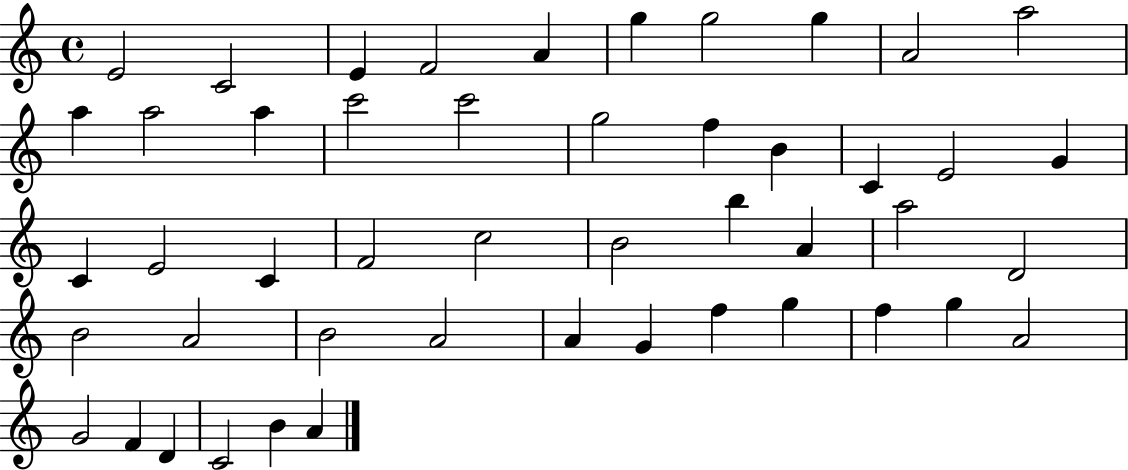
{
  \clef treble
  \time 4/4
  \defaultTimeSignature
  \key c \major
  e'2 c'2 | e'4 f'2 a'4 | g''4 g''2 g''4 | a'2 a''2 | \break a''4 a''2 a''4 | c'''2 c'''2 | g''2 f''4 b'4 | c'4 e'2 g'4 | \break c'4 e'2 c'4 | f'2 c''2 | b'2 b''4 a'4 | a''2 d'2 | \break b'2 a'2 | b'2 a'2 | a'4 g'4 f''4 g''4 | f''4 g''4 a'2 | \break g'2 f'4 d'4 | c'2 b'4 a'4 | \bar "|."
}